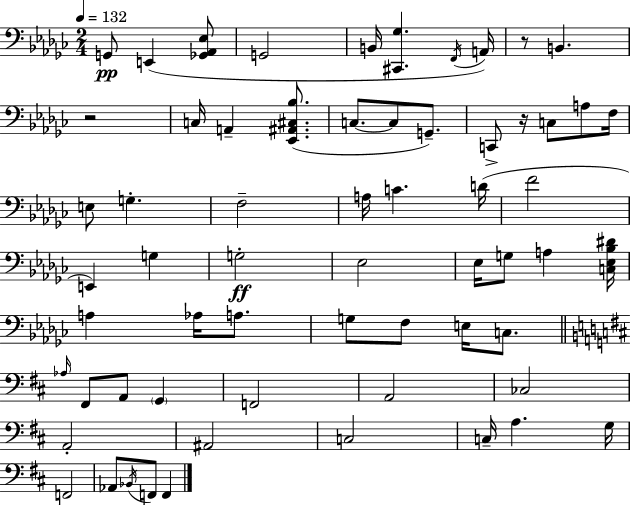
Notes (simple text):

G2/e E2/q [Gb2,Ab2,Eb3]/e G2/h B2/s [C#2,Gb3]/q. {F2/s} A2/s R/e B2/q. R/h C3/s A2/q [Eb2,A#2,C#3,Bb3]/e. C3/e. C3/e G2/e. C2/e R/s C3/e A3/e F3/s E3/e G3/q. F3/h A3/s C4/q. D4/s F4/h E2/q G3/q G3/h Eb3/h Eb3/s G3/e A3/q [C3,Eb3,Bb3,D#4]/s A3/q Ab3/s A3/e. G3/e F3/e E3/s C3/e. {Ab3/s} F#2/e A2/e G2/q F2/h A2/h Cb3/h A2/h A#2/h C3/h C3/s A3/q. G3/s F2/h Ab2/e {Bb2/s} F2/e F2/q